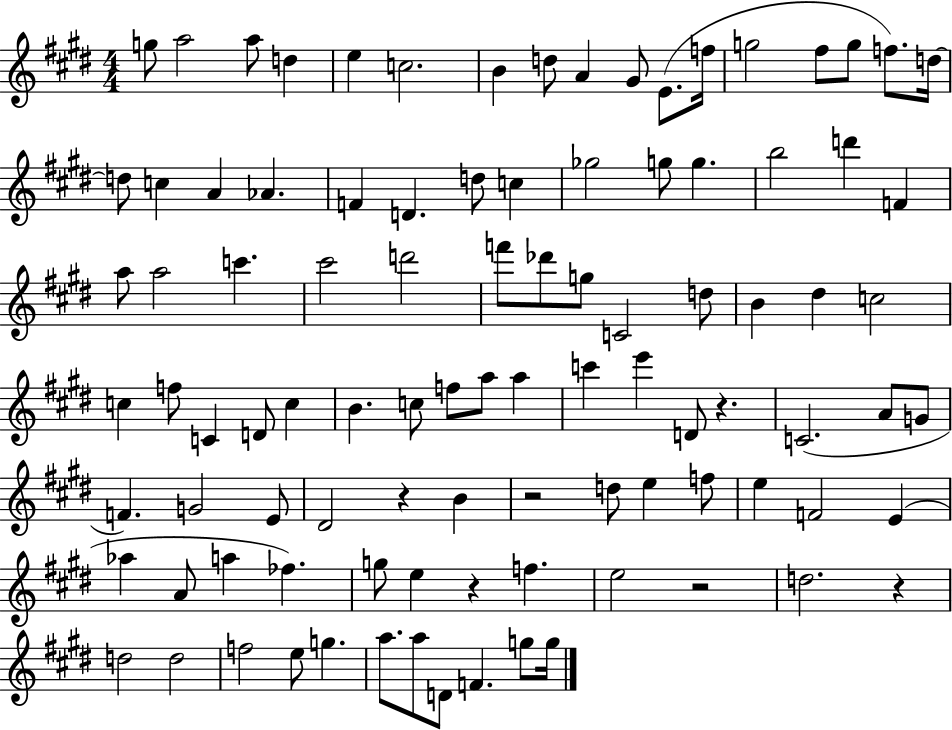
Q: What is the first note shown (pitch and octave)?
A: G5